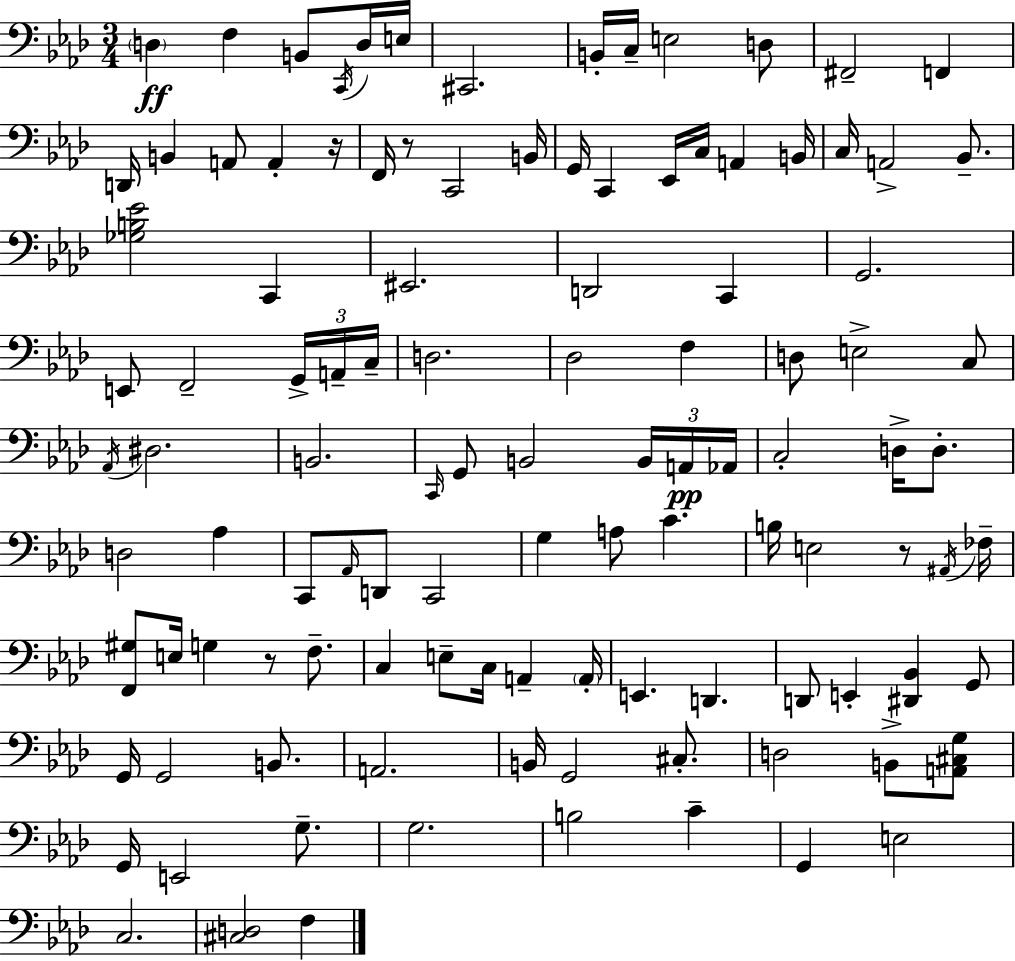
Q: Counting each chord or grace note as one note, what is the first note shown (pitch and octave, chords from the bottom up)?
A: D3